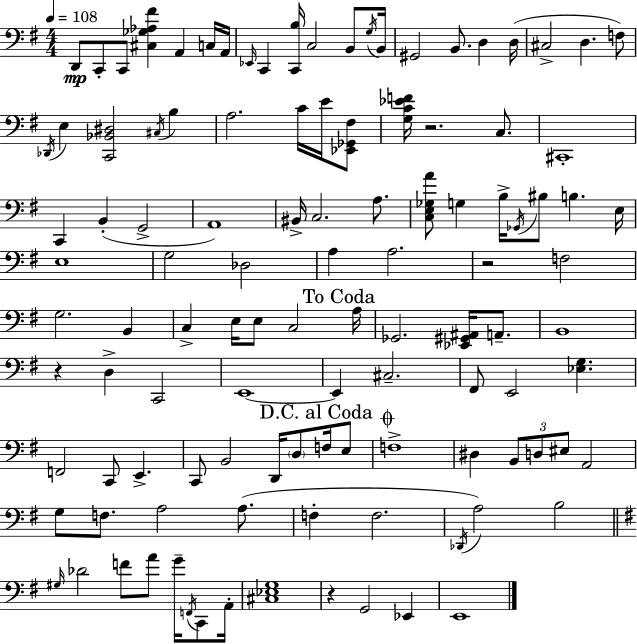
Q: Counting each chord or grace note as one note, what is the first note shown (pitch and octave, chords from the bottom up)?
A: D2